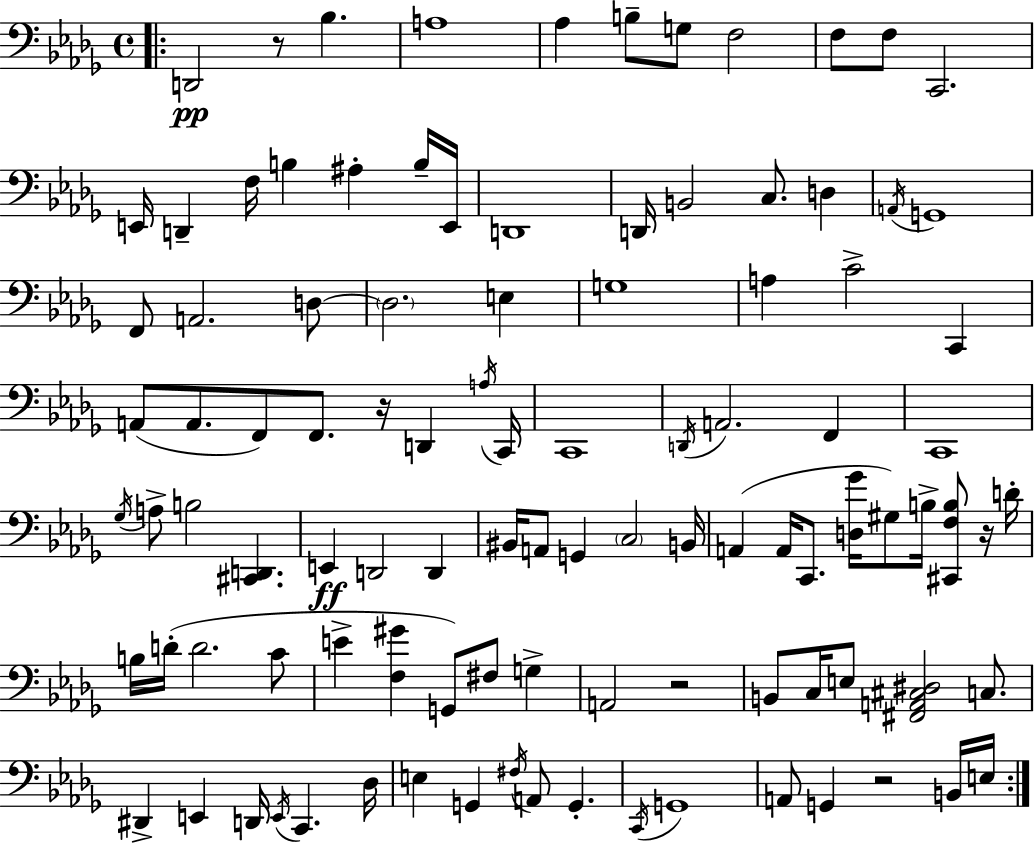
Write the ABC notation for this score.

X:1
T:
M:C
L:1/8
K:Bbm clef=bass
|: !pp!=D,,4 z B,3 | =A,8 | A,2 !tenuto!=B, =G, F,4 | F, F, C,,6 |
=E,,/2 !tenuto!=D,,2 F,/2 =B,2 .^A,2 !tenuto!=B,/2 =E,,/2 | =D,,8 | =D,,/2 =B,,4 C,3/2 =D,2 | {/=A,,/2} =G,,8 |
F,, =A,,6 =D,- | =D,6 =E,2 | =G,8 | =A,2 !accent!C4 C,,2 |
(=A,, =A,,3/2 F,,) F,,3/2 z/2 =D,,2 {/=A,/2} C,,/2 | C,,8 | {/=D,,/2} =A,,6 F,,2 | C,,8 |
{/G,/2} !accent!=A, =B,4 [^C,,=D,,]3 | !ff!=E,,2 =D,,4 =D,,2 | ^B,,/2 =A,, =G,,2 C,4 =B,,/2 | (=A,,2 =A,,/2 C,,3/2 [=D,G]/2 ^G,) !accent!=B,/2 [^C,,F,=B,] z/2 .=D/2 |
=B,/2 (.=D/2 =D6 C | !accent!=E2 [F,^G]2 =G,,) ^F, !accent!=G,2 | =A,,4 z4 | =B,, C,/2 =E, [^F,,=A,,^C,^D,]4 =C,3/2 |
!accent!^D,,2 =E,,2 =D,,/2 {/=E,,/2} C,,3 _D,/2 | =E,2 =G,,2 {/^F,/2} =A,, .=G,,3 | {/C,,/2} =G,,8 | =A,, =G,,2 z4 =B,,/2 =E,/2 :|